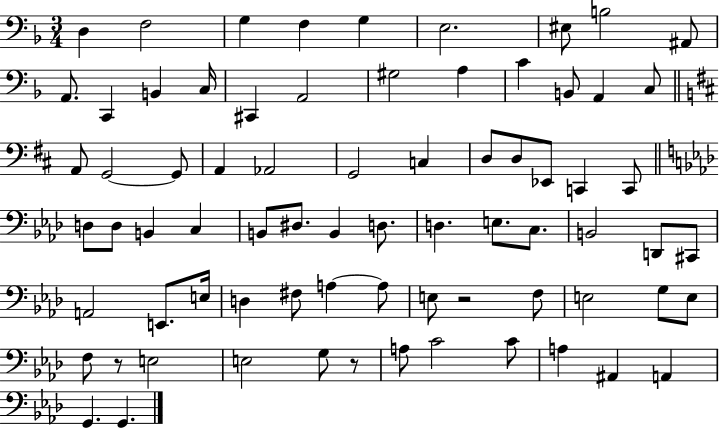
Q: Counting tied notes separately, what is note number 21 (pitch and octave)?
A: C3